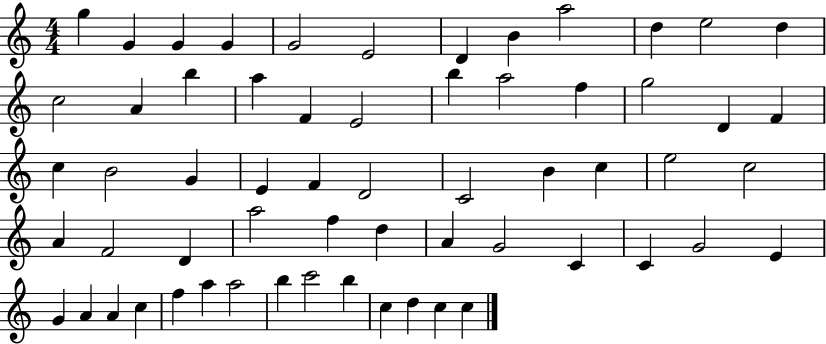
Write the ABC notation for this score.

X:1
T:
M:4/4
L:1/8
K:C
g2 G2 G2 G2 | G4 E4 | D2 B2 a4 | d2 e4 d2 |
c4 A2 b2 | a2 F2 E4 | b2 a4 f2 | g4 D2 F2 |
c2 B4 G2 | E2 F2 D4 | C4 B2 c2 | e4 c4 |
A2 F4 D2 | a4 f2 d2 | A2 G4 C2 | C2 G4 E2 |
G2 A2 A2 c2 | f2 a2 a4 | b2 c'4 b2 | c2 d2 c2 c2 |]